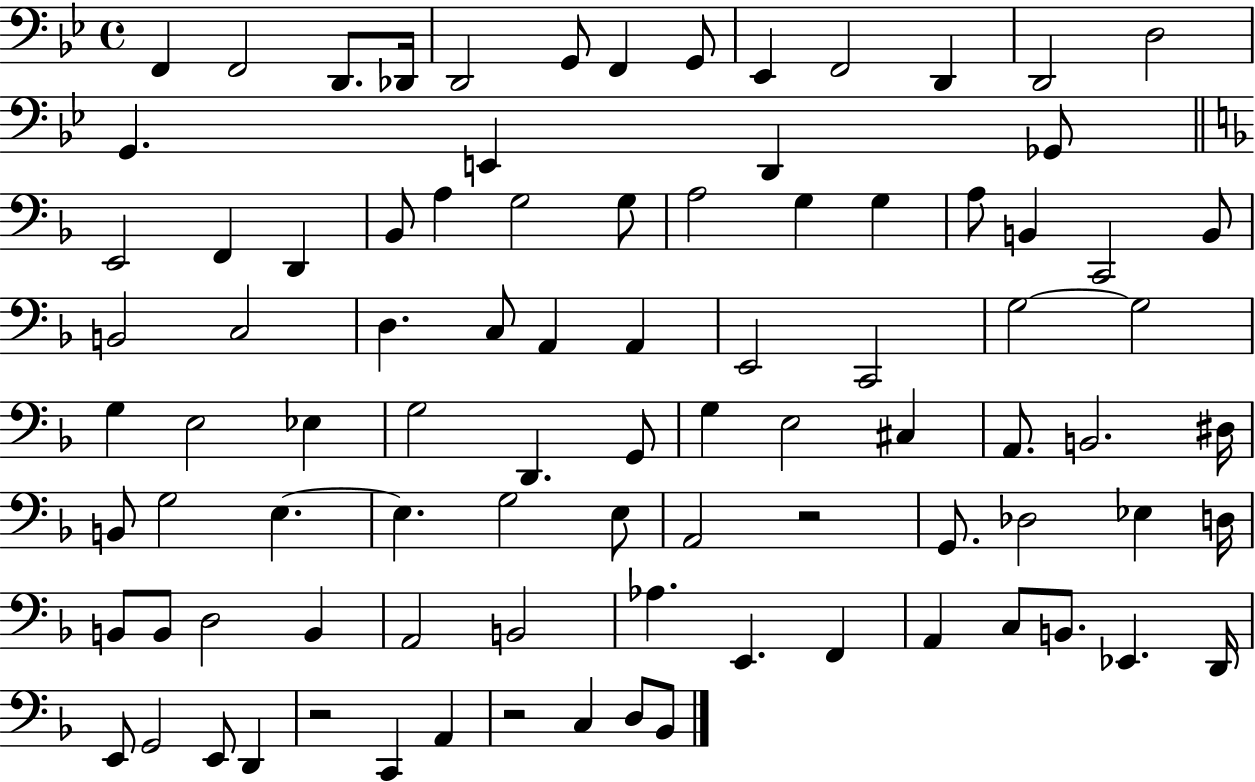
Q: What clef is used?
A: bass